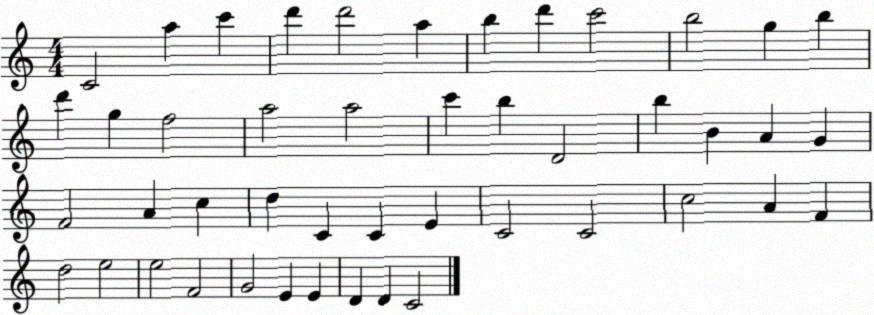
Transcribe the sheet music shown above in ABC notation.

X:1
T:
M:4/4
L:1/8
K:C
C4 a2 c'2 | d'2 d'4 a2 | b2 d'2 c'4 | b4 g2 b2 |
d'2 g2 f4 | a4 a4 | c'2 b2 D4 | b2 B2 A2 G2 |
F4 A2 c2 | d2 C2 C2 E2 | C4 C4 | c4 A2 F2 |
d4 e4 | e4 F4 | G4 E2 E2 | D2 D2 C4 |]